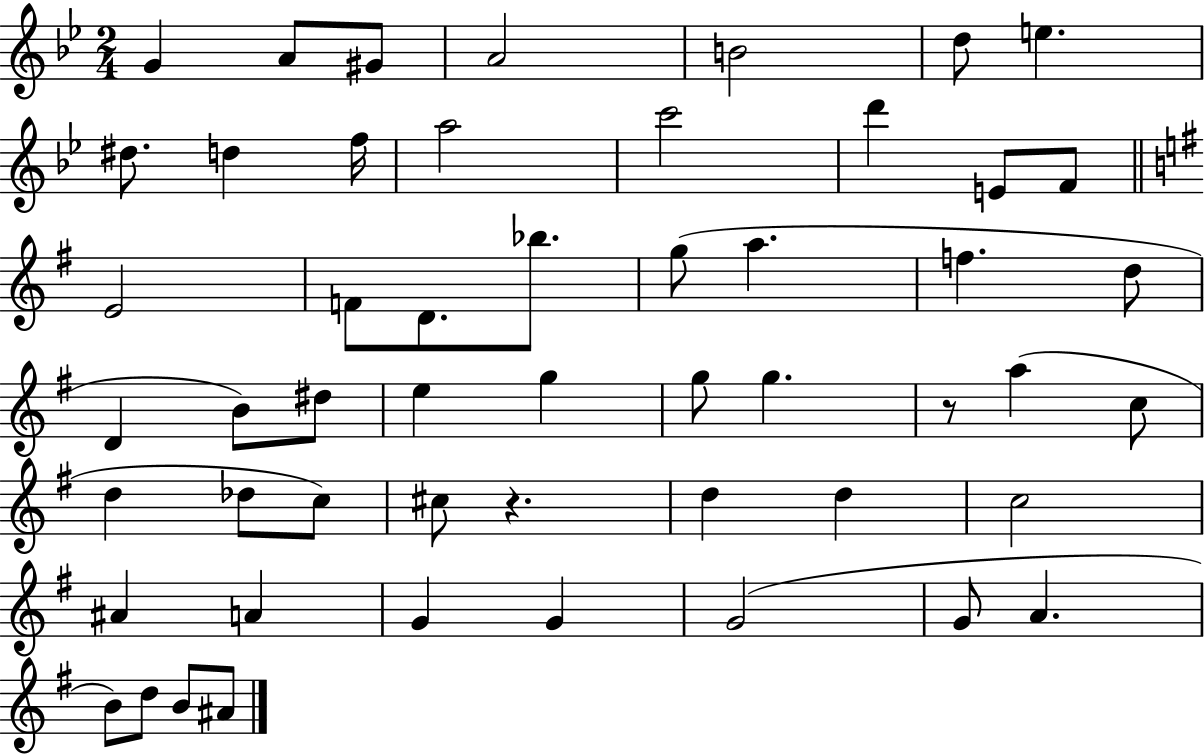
G4/q A4/e G#4/e A4/h B4/h D5/e E5/q. D#5/e. D5/q F5/s A5/h C6/h D6/q E4/e F4/e E4/h F4/e D4/e. Bb5/e. G5/e A5/q. F5/q. D5/e D4/q B4/e D#5/e E5/q G5/q G5/e G5/q. R/e A5/q C5/e D5/q Db5/e C5/e C#5/e R/q. D5/q D5/q C5/h A#4/q A4/q G4/q G4/q G4/h G4/e A4/q. B4/e D5/e B4/e A#4/e